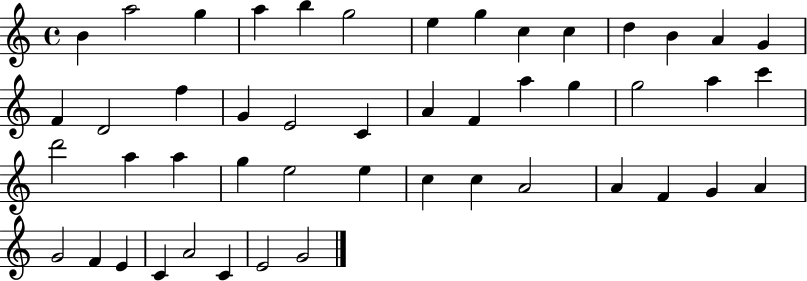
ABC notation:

X:1
T:
M:C
L:1/8
K:C
B2 a4 g2 | a2 b2 g4 | e2 g2 c2 c2 | d2 B2 A2 G2 |
F2 D4 f2 | G2 E4 C2 | A2 F2 a2 g2 | g4 a2 c'2 |
d'4 a2 a2 | g2 e4 e2 | c2 c2 A4 | A2 F2 G2 A2 |
G4 F2 E2 | C2 A4 C2 | E4 G4 |]